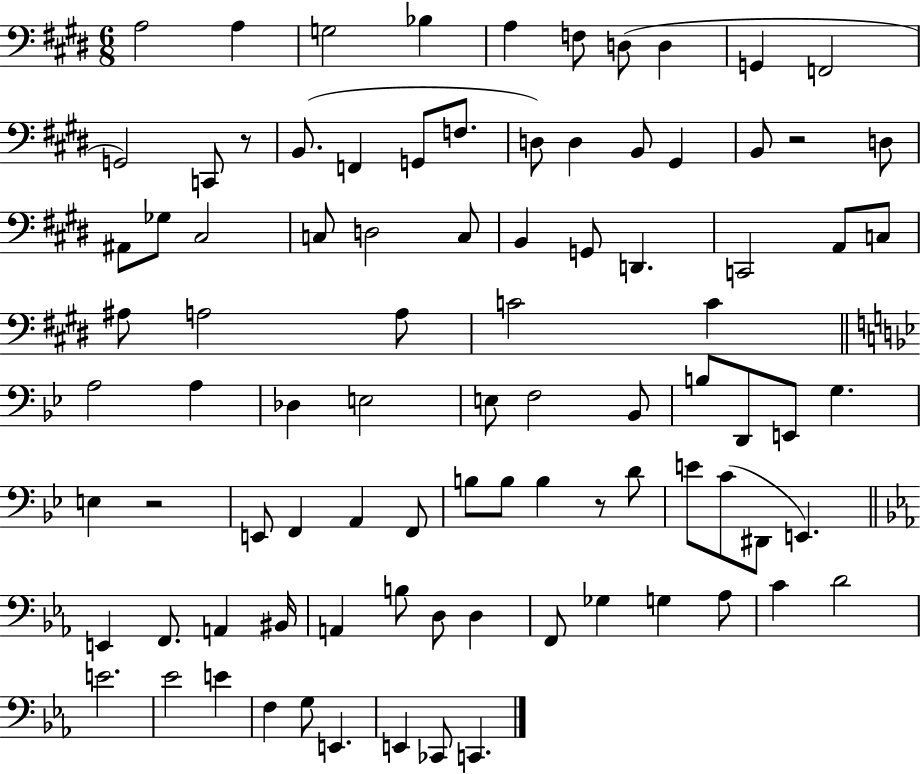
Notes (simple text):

A3/h A3/q G3/h Bb3/q A3/q F3/e D3/e D3/q G2/q F2/h G2/h C2/e R/e B2/e. F2/q G2/e F3/e. D3/e D3/q B2/e G#2/q B2/e R/h D3/e A#2/e Gb3/e C#3/h C3/e D3/h C3/e B2/q G2/e D2/q. C2/h A2/e C3/e A#3/e A3/h A3/e C4/h C4/q A3/h A3/q Db3/q E3/h E3/e F3/h Bb2/e B3/e D2/e E2/e G3/q. E3/q R/h E2/e F2/q A2/q F2/e B3/e B3/e B3/q R/e D4/e E4/e C4/e D#2/e E2/q. E2/q F2/e. A2/q B#2/s A2/q B3/e D3/e D3/q F2/e Gb3/q G3/q Ab3/e C4/q D4/h E4/h. Eb4/h E4/q F3/q G3/e E2/q. E2/q Cb2/e C2/q.